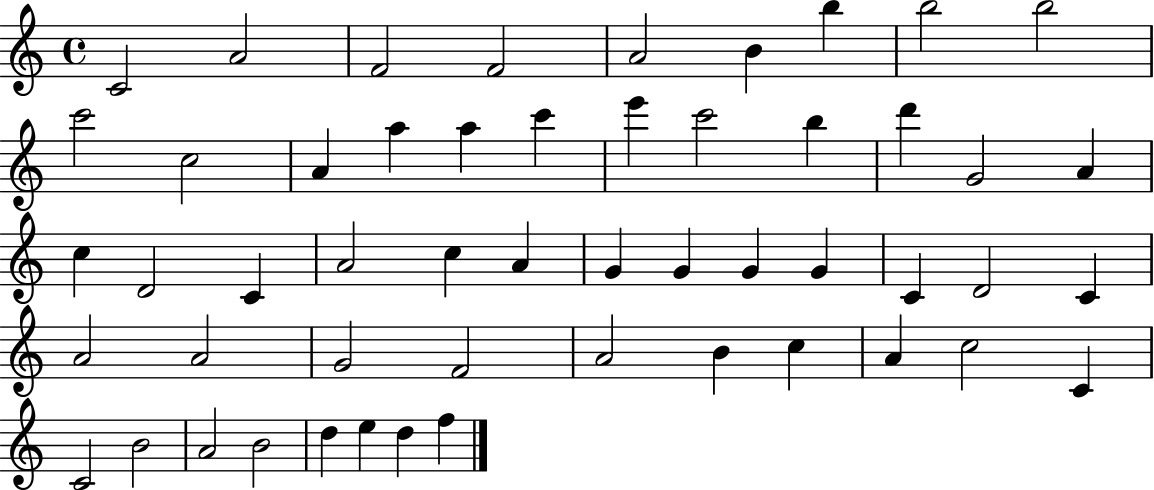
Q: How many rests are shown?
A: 0